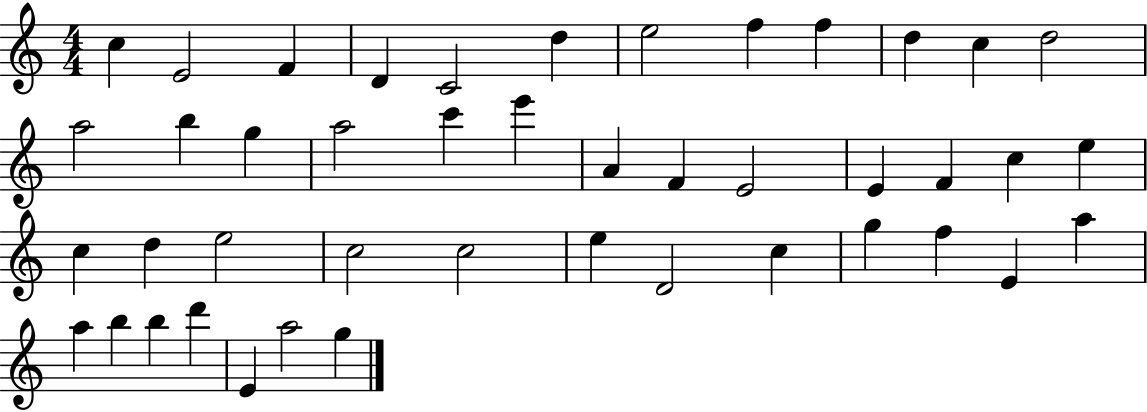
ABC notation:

X:1
T:
M:4/4
L:1/8
K:C
c2 E4 F2 | D2 C4 d2 | e4 f2 f2 | d2 c2 d4 |
a4 b2 g2 | a4 c'2 e'2 | A2 F2 E4 | E2 F2 c2 e2 |
c2 d2 e4 | c4 c4 | e2 D4 c2 | g2 f2 E2 a2 |
a2 b2 b2 d'2 | E2 a4 g2 |]